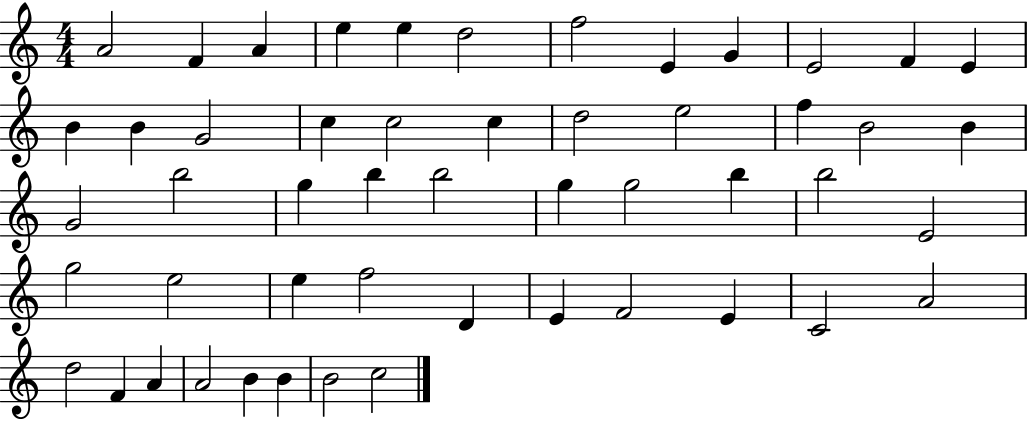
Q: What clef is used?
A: treble